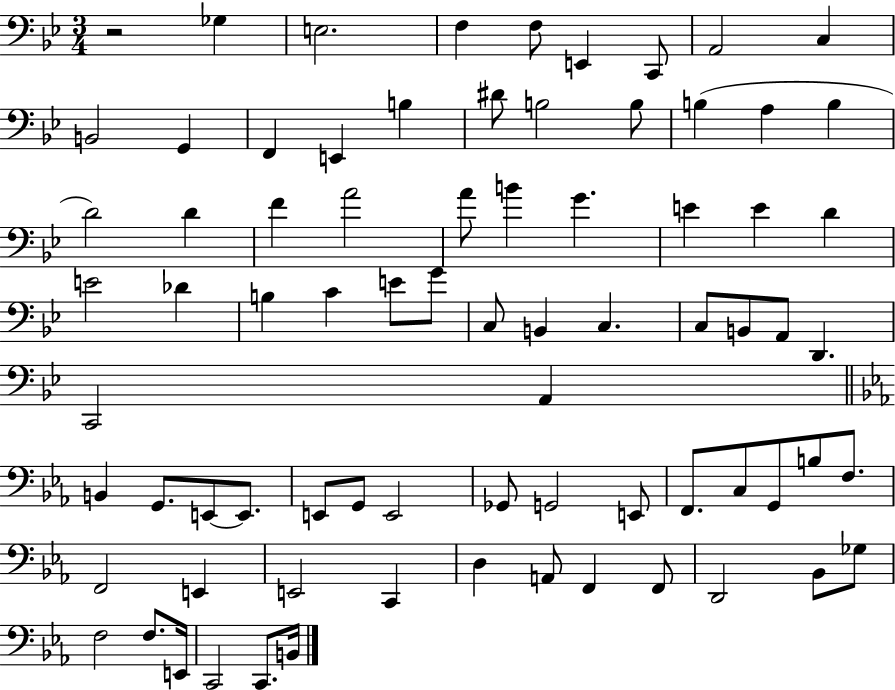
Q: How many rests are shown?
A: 1